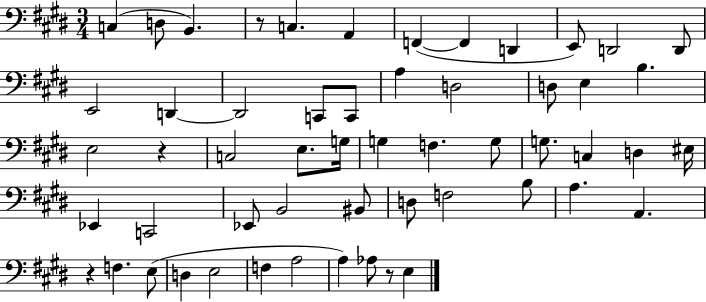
X:1
T:
M:3/4
L:1/8
K:E clef=bass
(=C,2 =D, B,,3) | z =C,3 A,,2 | (=F,,2- =F,,2 =D,,2 | E,,) =D,,4 =D,, |
E,,4 =D,,2- | =D,,4 =C,, =C,, | A,2 =D,4 | =D, E,2 B,3 |
E,4 z2 | =C,4 E,3/2 =G,/2 | =G,2 =F,3 =G, | =G,3/2 =C,2 =D,2 ^E,/2 |
_E,,2 =C,,4 | _E,, B,,4 ^B,, | =D, =F,4 B, | A,3 A,,3 |
z2 =F,3 (E, | =D,2 E,4 | =F,2 A,4 | A,2) _A, z E,2 |]